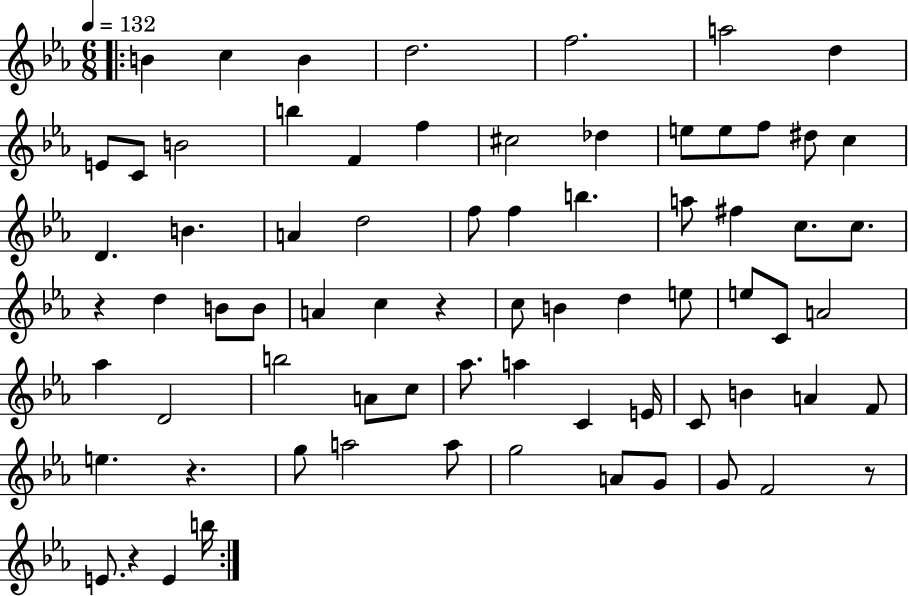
X:1
T:
M:6/8
L:1/8
Q:1/4=132
K:Eb
|: =B2 c2 =B2 | d6 | f6 | =a4 d2 |
=E C =B4 | =b2 F2 f2 | ^c4 _d2 | =e =e f ^d c2 |
D3 =B3 | =A2 d4 | f f2 =b3 | =a ^f2 c3/2 c3/2 |
z2 d2 =B =B | =A2 c2 z2 | c =B2 d2 =e | =e C =A4 |
a2 D4 | =b4 =A c | a3/2 =a2 C2 =E/2 | C =B2 =A2 F |
=e3 z3 | g =a4 =a | g4 =A G | G F4 z |
=E3/2 z2 =E2 =b/2 :|